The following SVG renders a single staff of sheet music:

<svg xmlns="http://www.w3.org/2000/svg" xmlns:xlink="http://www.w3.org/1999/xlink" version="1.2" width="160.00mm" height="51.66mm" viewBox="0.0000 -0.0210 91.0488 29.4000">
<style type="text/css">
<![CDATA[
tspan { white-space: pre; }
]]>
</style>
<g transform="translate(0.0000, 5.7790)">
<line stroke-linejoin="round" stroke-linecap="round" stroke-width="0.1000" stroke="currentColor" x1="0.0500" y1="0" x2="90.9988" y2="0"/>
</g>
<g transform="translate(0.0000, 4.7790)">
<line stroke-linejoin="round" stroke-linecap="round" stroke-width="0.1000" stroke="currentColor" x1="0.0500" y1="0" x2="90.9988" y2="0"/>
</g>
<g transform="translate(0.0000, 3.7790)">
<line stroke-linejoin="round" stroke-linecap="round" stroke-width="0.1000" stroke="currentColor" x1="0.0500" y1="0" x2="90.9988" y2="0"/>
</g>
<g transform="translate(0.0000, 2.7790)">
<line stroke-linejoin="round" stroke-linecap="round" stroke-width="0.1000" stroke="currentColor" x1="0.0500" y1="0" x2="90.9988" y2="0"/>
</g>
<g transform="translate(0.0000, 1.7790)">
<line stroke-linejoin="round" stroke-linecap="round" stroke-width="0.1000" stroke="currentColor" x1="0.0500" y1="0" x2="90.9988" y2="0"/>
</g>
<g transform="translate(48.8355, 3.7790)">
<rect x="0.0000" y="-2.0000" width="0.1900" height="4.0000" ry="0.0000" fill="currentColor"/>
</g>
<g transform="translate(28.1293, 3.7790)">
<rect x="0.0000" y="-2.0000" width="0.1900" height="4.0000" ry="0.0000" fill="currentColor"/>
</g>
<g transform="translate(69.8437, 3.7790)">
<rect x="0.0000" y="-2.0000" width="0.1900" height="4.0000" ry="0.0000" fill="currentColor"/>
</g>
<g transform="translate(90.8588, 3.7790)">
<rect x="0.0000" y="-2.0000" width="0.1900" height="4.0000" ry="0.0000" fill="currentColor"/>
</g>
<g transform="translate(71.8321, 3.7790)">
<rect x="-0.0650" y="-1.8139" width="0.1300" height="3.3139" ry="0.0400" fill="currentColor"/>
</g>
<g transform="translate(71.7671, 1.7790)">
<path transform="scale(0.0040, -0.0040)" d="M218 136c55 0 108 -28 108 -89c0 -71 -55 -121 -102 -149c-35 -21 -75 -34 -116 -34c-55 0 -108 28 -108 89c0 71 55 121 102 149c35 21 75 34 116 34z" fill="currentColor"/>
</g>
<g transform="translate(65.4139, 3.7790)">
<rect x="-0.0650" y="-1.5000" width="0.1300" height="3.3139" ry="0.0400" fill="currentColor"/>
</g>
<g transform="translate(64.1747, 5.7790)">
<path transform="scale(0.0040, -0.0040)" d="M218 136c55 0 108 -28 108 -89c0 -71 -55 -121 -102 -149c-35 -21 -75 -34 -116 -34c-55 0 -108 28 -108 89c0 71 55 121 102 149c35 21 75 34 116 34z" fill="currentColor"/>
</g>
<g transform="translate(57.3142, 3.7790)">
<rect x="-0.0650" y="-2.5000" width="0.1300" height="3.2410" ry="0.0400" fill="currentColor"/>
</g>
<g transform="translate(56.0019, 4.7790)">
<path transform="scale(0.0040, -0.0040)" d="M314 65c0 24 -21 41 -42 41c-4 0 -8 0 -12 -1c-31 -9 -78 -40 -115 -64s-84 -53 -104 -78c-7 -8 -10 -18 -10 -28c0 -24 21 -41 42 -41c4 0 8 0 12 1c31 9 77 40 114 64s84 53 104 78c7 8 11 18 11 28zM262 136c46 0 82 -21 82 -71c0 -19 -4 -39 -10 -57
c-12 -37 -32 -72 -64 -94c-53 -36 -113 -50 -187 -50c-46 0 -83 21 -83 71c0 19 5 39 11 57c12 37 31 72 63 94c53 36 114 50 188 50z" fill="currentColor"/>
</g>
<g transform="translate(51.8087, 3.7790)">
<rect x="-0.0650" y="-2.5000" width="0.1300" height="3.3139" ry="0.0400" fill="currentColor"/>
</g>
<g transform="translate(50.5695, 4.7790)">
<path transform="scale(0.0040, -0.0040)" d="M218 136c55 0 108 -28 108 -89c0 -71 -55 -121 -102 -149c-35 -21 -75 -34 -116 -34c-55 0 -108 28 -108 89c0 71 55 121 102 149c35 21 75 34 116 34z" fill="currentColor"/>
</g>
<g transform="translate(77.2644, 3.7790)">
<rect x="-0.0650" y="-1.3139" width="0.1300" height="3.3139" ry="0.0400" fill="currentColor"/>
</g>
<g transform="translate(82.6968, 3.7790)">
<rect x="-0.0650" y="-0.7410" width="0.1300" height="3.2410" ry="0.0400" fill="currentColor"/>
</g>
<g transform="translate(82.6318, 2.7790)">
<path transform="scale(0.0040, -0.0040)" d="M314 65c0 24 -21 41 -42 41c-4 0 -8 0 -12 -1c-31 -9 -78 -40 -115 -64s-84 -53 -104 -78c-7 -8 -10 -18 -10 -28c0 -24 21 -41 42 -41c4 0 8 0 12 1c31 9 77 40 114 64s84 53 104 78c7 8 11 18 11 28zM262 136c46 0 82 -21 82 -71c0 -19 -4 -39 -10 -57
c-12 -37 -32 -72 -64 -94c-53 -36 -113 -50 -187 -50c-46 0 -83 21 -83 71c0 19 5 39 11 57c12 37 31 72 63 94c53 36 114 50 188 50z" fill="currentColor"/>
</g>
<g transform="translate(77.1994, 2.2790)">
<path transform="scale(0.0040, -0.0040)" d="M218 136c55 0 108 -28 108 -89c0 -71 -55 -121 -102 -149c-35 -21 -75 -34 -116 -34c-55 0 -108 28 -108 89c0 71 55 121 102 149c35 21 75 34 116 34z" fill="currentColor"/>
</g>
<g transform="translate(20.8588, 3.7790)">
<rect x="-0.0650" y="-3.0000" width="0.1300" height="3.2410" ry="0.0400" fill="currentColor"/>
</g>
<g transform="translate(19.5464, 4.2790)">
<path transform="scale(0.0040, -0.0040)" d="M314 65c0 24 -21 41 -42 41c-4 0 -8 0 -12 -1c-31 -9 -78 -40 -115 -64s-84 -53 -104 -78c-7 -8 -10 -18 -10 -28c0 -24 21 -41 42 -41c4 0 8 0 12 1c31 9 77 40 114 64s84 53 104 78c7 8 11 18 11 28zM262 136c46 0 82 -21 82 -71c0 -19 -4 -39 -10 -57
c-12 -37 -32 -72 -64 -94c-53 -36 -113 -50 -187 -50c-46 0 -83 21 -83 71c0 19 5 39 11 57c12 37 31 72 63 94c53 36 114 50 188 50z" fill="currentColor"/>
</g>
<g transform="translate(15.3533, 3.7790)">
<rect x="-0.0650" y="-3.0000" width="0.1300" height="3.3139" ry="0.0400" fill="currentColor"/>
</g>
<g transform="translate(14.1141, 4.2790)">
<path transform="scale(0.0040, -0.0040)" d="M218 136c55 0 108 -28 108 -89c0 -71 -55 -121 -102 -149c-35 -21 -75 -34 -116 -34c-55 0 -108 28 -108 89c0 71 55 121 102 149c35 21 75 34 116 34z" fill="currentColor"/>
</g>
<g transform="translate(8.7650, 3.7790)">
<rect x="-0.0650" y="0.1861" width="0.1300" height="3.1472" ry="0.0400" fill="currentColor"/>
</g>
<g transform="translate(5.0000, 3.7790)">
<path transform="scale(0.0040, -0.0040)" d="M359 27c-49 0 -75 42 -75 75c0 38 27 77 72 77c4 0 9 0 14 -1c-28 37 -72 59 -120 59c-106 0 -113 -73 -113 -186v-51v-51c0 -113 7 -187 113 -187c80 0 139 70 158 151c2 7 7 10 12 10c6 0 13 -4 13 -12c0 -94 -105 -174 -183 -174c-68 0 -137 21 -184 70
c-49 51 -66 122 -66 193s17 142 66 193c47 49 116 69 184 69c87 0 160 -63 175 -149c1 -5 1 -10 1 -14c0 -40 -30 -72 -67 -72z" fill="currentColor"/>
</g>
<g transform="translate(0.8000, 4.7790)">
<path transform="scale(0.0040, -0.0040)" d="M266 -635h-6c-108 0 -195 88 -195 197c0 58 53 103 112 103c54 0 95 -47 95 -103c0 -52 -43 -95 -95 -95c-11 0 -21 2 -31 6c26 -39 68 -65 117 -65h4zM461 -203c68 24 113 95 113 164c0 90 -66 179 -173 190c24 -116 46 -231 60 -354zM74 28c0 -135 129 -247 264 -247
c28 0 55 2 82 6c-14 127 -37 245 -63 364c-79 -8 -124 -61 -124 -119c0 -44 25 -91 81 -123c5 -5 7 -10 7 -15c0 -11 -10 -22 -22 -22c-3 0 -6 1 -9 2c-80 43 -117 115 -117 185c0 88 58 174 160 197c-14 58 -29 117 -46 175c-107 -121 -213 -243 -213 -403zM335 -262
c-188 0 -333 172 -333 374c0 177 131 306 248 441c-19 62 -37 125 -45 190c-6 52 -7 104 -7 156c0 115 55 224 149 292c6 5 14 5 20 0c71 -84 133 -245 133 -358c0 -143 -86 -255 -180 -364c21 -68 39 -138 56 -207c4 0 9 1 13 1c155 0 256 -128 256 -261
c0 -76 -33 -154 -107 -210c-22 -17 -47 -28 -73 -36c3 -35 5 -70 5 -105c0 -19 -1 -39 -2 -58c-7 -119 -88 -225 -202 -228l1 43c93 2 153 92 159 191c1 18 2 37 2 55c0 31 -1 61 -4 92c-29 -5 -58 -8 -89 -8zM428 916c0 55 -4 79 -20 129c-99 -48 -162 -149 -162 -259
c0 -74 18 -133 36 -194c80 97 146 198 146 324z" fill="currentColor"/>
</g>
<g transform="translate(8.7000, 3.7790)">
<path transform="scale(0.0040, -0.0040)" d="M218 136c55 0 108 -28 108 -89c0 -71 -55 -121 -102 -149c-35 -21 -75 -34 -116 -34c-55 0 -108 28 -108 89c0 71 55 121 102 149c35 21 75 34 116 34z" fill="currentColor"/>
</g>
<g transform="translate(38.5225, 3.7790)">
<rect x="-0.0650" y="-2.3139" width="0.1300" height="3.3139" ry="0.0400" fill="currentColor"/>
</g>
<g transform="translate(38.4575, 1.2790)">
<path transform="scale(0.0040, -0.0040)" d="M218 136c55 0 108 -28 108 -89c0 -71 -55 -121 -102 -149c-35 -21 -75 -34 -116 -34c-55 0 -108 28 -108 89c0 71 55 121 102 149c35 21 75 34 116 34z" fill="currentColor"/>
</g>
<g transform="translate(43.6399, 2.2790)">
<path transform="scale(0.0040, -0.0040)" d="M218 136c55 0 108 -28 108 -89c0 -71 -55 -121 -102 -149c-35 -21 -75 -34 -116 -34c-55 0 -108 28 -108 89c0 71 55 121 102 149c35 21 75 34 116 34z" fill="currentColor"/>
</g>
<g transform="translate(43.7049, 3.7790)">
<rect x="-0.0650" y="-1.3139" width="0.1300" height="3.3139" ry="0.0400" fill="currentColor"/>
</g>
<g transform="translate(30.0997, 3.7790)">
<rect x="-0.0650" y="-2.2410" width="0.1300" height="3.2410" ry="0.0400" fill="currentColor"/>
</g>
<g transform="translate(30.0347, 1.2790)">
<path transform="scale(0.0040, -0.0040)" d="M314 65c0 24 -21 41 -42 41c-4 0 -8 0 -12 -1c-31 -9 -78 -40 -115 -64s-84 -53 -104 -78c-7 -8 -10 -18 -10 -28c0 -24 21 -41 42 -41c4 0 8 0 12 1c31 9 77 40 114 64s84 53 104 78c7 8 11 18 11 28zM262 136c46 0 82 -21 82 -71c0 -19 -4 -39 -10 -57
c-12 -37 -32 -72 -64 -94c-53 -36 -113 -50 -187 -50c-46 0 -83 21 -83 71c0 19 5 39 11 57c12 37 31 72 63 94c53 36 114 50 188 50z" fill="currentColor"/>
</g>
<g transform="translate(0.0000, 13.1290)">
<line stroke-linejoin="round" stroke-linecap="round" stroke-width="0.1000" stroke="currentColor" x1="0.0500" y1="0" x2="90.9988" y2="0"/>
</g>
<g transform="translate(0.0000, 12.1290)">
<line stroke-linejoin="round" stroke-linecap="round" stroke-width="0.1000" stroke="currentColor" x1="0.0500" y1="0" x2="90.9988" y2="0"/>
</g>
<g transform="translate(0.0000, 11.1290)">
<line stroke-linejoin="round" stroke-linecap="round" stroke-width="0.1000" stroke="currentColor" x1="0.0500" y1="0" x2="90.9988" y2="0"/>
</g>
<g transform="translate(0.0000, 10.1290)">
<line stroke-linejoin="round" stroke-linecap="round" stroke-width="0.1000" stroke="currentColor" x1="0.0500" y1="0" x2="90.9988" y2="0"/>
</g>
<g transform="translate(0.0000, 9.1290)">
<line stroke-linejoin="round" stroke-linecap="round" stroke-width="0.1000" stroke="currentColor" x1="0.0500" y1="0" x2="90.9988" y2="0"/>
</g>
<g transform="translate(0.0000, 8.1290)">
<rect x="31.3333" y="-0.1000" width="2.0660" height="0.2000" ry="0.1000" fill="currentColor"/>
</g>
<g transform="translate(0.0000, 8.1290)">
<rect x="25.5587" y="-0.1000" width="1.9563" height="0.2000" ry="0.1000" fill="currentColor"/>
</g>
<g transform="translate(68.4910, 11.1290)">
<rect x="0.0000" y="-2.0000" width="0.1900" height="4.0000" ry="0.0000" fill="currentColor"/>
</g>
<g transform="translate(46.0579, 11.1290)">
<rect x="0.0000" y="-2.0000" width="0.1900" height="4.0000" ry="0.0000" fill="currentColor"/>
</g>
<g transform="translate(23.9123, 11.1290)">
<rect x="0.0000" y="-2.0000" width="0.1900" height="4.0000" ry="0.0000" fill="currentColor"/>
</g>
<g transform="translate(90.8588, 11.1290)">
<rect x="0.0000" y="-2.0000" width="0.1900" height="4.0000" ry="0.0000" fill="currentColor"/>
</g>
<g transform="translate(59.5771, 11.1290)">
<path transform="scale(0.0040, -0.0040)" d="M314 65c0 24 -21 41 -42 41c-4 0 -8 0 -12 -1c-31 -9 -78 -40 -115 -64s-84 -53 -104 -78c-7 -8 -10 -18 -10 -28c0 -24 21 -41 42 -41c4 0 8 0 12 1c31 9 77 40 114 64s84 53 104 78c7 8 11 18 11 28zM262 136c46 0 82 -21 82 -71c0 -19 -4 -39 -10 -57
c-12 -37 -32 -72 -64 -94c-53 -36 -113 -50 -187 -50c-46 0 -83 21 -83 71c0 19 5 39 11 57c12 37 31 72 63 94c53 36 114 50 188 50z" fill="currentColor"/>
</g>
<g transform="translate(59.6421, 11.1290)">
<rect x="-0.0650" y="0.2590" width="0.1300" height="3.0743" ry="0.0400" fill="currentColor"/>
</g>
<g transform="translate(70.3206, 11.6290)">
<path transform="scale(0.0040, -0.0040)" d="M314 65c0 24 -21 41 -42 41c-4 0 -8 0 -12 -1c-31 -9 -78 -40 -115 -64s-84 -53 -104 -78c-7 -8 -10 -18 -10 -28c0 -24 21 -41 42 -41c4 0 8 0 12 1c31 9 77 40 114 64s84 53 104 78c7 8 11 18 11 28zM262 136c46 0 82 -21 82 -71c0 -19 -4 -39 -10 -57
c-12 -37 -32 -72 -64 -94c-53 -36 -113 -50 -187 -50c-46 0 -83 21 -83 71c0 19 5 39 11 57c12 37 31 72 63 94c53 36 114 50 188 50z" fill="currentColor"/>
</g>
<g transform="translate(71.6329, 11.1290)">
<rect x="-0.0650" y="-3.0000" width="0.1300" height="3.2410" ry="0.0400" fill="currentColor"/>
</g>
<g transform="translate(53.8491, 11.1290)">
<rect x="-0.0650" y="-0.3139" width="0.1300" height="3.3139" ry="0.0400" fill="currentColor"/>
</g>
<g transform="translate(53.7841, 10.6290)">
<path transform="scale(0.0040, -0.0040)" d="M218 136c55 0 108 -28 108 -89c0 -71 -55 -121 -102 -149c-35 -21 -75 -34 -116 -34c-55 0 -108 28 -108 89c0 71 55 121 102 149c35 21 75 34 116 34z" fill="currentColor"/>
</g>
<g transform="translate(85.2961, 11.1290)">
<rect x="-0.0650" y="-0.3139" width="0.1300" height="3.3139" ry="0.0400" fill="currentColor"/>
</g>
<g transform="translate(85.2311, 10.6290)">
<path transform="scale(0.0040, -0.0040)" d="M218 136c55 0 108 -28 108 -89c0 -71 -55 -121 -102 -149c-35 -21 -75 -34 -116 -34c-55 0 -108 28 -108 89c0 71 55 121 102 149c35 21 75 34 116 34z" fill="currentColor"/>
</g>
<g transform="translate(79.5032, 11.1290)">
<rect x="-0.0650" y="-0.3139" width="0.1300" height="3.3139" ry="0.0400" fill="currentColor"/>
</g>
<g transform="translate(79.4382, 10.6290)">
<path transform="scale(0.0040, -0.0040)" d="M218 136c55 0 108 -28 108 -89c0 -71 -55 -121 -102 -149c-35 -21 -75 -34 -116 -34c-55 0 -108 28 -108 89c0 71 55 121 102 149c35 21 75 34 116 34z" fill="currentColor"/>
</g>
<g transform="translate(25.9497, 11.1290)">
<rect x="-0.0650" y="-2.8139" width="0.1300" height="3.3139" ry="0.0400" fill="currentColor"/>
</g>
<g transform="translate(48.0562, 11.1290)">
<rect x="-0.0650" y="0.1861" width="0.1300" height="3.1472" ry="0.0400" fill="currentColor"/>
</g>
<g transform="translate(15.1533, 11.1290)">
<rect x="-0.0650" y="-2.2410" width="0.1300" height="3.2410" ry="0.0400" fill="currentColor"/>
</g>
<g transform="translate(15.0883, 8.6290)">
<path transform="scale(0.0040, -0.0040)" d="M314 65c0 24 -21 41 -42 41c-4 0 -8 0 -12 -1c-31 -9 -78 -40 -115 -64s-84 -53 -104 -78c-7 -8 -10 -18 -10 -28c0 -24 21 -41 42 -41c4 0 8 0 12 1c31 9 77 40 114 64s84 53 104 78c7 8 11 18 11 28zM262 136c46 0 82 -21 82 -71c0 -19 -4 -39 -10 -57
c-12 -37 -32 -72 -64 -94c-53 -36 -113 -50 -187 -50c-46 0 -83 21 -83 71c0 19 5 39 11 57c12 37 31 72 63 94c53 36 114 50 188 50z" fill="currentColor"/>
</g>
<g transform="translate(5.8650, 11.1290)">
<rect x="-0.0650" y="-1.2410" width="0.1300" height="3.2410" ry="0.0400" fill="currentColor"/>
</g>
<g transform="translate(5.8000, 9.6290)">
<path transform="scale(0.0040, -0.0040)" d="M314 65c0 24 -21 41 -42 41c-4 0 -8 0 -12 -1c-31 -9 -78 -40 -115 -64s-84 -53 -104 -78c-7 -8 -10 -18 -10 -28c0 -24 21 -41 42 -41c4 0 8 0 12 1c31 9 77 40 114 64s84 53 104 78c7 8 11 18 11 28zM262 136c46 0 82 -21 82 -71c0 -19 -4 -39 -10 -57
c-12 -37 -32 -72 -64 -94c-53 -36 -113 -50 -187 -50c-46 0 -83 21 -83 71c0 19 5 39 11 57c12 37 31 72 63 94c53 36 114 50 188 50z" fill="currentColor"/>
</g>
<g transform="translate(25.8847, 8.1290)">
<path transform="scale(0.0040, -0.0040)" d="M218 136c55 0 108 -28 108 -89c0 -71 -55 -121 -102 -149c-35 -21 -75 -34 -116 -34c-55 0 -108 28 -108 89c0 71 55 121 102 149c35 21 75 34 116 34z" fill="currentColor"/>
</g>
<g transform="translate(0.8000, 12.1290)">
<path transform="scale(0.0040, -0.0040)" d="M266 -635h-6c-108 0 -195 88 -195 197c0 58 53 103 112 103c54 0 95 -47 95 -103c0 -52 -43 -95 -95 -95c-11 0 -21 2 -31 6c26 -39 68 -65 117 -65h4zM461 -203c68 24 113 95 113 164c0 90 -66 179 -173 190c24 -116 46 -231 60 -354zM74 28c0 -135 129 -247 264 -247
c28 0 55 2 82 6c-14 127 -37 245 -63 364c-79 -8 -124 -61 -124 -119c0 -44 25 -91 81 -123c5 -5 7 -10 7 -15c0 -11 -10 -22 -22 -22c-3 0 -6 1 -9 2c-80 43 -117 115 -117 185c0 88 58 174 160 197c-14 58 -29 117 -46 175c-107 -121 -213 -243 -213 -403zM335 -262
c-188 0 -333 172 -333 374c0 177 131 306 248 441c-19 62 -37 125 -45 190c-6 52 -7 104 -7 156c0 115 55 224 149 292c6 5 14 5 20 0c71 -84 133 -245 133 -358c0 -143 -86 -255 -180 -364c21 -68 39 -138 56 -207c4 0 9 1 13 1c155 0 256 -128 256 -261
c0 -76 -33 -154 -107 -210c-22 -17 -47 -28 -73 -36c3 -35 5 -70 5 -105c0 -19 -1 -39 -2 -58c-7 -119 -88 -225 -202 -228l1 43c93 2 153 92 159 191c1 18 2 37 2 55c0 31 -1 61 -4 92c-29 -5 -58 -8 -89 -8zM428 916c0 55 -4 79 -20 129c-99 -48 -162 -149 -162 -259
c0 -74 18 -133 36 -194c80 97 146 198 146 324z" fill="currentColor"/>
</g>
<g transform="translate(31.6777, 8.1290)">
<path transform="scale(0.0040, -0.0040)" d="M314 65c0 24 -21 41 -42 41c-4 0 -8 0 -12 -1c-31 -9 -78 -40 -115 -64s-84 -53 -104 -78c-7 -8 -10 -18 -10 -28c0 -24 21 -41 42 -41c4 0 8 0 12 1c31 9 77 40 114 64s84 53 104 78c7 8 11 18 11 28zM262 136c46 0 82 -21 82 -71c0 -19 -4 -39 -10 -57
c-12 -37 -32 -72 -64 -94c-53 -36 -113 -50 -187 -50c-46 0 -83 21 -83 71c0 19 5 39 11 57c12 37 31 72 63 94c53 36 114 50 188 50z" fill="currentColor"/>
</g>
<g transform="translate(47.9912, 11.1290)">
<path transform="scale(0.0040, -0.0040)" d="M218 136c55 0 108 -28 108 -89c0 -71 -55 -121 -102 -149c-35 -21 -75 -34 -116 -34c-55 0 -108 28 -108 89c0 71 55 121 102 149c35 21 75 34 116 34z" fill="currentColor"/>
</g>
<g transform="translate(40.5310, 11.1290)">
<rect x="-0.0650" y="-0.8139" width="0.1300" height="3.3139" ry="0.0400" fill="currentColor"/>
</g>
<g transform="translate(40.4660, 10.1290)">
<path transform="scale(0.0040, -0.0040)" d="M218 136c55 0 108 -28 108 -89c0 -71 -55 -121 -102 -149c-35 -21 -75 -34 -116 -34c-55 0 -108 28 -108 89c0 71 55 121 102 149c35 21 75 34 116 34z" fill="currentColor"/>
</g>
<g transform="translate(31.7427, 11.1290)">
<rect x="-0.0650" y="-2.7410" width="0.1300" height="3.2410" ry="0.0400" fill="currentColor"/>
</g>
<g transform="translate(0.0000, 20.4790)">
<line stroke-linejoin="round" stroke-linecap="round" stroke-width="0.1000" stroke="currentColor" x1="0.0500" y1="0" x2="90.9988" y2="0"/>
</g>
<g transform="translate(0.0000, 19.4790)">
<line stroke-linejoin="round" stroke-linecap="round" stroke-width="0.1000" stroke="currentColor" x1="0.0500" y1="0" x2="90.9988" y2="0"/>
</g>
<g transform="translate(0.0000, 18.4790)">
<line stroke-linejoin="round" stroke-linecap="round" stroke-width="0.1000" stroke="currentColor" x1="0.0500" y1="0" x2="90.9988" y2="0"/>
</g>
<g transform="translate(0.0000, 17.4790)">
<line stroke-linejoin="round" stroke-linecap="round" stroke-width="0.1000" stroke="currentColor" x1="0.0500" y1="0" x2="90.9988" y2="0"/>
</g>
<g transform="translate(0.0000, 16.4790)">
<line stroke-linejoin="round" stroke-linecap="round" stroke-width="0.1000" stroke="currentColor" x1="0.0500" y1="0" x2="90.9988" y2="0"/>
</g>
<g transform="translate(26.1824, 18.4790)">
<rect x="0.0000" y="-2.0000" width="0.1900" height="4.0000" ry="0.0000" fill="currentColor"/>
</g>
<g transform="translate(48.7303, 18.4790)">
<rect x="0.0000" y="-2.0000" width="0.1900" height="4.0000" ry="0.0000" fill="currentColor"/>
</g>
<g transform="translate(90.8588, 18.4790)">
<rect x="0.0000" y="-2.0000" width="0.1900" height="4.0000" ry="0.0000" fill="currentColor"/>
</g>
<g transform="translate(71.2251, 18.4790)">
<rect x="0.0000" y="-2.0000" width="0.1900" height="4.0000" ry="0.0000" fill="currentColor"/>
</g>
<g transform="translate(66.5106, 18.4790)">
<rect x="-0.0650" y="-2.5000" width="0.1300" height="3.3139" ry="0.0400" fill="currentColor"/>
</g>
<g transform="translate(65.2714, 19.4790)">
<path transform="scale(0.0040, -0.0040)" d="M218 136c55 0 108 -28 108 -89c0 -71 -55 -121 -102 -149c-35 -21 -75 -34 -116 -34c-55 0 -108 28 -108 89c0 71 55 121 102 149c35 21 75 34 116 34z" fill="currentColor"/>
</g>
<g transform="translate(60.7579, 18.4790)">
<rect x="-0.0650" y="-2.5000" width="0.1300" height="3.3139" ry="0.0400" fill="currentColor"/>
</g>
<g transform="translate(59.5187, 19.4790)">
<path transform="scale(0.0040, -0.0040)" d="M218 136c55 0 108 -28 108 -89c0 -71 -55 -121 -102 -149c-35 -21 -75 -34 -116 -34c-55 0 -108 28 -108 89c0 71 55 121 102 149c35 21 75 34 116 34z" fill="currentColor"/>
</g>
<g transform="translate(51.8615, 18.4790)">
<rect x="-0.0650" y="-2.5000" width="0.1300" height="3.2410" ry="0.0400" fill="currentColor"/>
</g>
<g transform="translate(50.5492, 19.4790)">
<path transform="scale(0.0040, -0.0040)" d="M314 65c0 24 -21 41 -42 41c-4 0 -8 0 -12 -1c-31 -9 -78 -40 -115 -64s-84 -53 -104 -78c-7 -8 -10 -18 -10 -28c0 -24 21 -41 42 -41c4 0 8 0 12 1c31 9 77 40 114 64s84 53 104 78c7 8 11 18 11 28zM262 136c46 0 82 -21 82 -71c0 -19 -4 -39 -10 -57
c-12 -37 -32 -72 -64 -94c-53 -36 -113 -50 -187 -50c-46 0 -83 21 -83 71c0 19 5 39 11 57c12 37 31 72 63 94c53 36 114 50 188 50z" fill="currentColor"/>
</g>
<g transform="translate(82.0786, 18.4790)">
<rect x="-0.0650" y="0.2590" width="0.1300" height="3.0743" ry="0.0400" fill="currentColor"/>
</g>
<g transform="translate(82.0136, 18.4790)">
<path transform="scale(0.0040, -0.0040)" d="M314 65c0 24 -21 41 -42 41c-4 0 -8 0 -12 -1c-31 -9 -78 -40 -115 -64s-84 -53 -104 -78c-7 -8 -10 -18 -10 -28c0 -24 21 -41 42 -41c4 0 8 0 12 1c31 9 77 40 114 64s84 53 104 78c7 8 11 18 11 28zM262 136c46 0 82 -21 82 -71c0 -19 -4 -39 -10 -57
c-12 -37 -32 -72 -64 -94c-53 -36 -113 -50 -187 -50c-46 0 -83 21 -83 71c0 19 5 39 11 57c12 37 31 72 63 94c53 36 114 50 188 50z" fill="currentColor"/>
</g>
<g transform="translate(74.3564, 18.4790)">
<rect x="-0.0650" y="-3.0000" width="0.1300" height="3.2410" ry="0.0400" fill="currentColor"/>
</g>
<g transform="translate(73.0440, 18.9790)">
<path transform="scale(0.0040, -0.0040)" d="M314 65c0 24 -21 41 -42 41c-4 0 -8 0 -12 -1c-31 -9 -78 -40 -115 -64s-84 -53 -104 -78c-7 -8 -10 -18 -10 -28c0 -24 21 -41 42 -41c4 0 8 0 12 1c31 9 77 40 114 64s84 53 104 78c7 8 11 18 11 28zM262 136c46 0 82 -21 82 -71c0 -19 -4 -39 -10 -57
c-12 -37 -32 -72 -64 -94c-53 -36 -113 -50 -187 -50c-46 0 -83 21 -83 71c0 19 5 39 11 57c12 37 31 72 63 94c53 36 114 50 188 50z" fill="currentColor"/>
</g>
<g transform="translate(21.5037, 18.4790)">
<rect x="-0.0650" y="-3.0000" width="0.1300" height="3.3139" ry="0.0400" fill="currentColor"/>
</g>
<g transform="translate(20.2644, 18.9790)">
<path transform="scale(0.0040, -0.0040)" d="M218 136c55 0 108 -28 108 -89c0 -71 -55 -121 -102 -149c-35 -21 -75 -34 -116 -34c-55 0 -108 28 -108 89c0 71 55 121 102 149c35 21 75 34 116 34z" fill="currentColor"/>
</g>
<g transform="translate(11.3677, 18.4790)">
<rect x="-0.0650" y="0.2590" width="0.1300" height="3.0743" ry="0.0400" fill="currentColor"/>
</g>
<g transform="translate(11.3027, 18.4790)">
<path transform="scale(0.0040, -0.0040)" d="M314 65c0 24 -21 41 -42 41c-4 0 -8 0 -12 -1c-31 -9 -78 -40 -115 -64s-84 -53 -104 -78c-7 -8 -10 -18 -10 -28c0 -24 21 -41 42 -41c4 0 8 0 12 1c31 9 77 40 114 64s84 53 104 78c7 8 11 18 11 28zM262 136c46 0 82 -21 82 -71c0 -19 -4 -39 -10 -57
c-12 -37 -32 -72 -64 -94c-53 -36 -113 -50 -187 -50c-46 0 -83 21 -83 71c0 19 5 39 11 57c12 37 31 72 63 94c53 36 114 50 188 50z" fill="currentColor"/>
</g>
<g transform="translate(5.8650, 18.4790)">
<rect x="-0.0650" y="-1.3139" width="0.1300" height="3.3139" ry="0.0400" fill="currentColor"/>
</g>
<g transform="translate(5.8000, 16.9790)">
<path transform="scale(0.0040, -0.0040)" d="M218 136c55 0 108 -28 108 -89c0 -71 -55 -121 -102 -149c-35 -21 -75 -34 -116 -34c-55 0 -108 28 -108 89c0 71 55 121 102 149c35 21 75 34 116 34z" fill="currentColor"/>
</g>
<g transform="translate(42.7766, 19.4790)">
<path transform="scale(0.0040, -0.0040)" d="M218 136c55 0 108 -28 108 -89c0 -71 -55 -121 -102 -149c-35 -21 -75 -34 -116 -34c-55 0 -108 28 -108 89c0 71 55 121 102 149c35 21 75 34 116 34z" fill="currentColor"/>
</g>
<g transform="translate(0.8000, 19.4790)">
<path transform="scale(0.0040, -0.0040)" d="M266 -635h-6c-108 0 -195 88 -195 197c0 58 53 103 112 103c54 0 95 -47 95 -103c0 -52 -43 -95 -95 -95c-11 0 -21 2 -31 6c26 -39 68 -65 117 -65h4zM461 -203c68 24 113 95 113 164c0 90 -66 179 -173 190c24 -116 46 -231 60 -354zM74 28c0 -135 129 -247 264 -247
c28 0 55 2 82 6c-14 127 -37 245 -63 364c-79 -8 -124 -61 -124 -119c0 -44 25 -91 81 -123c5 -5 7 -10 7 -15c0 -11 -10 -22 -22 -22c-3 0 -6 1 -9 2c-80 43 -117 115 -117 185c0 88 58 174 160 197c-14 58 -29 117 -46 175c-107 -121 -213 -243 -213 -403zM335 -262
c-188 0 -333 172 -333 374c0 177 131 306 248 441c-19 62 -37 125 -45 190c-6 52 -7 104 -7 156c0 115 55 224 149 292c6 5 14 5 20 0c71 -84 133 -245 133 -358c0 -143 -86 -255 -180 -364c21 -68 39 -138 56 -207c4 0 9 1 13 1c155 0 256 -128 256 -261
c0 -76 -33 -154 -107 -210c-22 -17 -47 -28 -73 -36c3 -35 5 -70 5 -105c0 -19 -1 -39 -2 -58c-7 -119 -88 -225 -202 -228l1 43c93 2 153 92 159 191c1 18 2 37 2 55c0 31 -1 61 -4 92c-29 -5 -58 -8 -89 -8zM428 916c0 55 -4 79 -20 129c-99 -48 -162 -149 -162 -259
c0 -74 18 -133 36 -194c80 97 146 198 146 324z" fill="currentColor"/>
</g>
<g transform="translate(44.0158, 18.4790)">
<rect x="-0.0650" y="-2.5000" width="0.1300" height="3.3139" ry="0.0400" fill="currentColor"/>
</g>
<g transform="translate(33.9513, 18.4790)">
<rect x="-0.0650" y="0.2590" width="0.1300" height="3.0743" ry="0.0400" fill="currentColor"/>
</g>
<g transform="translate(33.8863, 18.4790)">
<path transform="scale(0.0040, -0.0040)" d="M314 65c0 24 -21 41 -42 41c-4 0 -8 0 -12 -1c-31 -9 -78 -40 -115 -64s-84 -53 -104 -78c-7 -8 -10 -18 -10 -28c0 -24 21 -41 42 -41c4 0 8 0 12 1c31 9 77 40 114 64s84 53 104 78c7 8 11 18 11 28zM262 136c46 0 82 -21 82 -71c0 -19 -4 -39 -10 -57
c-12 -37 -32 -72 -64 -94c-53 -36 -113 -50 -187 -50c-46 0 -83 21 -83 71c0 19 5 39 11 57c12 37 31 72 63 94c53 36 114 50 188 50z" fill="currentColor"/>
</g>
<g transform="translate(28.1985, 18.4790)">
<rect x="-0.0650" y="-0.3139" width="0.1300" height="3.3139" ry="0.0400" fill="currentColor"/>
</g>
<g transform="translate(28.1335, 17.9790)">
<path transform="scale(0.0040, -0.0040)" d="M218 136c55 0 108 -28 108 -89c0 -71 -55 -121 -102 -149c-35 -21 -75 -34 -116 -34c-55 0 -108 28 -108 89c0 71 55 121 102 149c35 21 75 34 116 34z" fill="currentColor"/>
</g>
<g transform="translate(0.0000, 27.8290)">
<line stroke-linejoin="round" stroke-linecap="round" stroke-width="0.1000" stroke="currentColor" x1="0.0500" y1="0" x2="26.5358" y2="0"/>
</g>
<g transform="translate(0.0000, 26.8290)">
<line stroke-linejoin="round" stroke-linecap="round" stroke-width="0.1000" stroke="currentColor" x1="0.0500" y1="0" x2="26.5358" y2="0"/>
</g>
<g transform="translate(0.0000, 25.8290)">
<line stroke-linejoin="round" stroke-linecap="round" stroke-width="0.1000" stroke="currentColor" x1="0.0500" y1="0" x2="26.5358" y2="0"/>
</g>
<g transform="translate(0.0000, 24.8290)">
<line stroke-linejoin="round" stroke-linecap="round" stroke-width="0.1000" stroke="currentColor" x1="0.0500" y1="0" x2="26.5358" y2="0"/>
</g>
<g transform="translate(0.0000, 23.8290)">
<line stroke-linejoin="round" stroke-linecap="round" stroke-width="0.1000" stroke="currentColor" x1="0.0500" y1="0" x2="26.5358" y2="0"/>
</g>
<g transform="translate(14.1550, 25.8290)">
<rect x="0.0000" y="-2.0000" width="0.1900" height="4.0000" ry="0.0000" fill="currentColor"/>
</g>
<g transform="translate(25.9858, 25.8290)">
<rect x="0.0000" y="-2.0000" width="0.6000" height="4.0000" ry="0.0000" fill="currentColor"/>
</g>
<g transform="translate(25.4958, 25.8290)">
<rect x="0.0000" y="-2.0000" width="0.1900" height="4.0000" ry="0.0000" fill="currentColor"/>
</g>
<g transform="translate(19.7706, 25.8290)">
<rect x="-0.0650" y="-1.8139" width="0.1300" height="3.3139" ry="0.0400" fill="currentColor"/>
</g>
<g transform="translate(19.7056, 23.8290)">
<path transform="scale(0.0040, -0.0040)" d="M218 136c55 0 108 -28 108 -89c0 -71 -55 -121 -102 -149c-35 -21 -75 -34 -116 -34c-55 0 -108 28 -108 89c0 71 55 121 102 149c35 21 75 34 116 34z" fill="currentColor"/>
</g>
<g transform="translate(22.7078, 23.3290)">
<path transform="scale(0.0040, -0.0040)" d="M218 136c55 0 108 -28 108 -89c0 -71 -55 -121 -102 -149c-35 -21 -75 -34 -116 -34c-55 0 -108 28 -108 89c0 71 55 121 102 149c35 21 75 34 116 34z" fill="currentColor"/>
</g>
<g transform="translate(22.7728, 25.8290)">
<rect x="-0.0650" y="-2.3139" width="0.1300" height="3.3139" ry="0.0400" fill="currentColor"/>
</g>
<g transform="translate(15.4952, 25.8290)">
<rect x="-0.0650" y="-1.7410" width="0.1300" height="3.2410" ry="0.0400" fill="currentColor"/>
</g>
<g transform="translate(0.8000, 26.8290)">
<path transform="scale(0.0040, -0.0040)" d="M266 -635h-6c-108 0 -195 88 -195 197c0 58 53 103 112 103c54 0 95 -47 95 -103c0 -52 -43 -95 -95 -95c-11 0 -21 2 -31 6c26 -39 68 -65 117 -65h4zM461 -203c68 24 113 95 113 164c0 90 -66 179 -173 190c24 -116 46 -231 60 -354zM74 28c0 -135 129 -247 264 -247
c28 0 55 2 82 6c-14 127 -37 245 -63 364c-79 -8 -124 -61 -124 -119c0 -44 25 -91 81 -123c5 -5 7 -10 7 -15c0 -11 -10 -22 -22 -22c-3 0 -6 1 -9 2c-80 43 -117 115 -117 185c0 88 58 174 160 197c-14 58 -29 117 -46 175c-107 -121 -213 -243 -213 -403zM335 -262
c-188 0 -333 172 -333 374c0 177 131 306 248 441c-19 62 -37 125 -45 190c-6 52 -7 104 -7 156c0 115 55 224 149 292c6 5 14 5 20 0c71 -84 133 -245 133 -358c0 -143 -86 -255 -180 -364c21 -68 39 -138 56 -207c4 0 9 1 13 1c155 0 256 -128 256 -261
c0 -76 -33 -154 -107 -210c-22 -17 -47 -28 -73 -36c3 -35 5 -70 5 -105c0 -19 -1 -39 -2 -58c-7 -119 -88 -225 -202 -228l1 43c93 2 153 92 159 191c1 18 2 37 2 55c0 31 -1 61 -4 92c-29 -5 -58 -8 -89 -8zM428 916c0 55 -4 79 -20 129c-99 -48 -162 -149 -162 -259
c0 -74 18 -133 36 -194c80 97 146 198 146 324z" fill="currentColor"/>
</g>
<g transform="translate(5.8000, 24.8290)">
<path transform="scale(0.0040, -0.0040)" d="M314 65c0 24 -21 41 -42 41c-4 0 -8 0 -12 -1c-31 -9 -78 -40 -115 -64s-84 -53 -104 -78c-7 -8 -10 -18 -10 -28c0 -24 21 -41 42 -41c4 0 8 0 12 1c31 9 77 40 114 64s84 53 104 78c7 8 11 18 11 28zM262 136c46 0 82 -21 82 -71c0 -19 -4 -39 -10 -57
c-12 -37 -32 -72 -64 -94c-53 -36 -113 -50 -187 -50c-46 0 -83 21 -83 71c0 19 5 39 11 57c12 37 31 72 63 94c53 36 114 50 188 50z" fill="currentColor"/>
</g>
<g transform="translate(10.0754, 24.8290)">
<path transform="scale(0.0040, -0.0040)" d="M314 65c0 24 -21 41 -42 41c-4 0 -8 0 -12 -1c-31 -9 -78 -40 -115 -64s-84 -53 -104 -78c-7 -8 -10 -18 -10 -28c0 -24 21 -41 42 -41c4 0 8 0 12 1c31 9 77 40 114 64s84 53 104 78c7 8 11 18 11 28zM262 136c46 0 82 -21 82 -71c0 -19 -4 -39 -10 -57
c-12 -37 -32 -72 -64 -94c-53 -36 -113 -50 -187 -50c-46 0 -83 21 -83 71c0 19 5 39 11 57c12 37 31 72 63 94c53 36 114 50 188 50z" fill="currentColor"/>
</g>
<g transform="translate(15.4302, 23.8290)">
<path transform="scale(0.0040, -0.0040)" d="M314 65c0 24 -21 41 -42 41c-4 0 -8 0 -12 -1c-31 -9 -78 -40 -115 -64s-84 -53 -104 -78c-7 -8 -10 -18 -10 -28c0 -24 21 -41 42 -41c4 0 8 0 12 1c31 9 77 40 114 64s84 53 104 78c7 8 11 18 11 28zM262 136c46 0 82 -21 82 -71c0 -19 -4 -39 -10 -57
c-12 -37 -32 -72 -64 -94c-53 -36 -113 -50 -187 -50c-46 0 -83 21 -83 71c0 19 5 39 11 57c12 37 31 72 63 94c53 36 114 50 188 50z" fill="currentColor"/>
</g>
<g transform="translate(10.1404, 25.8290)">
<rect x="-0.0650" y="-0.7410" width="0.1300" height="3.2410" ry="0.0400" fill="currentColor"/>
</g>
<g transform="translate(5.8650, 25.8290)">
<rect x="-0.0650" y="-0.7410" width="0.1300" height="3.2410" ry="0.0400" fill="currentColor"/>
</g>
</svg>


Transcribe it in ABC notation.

X:1
T:
M:C
L:1/8
K:C
B2 A2 A4 | g4 g2 e2 | G2 G4 E2 | f2 e2 d4 |
e4 g4 | a2 a4 d2 | B2 c2 B4 | A4 c2 c2 |
e2 B4 A2 | c2 B4 G2 | G4 G2 G2 | A4 B4 |
d4 d4 | f4 f2 g2 |]